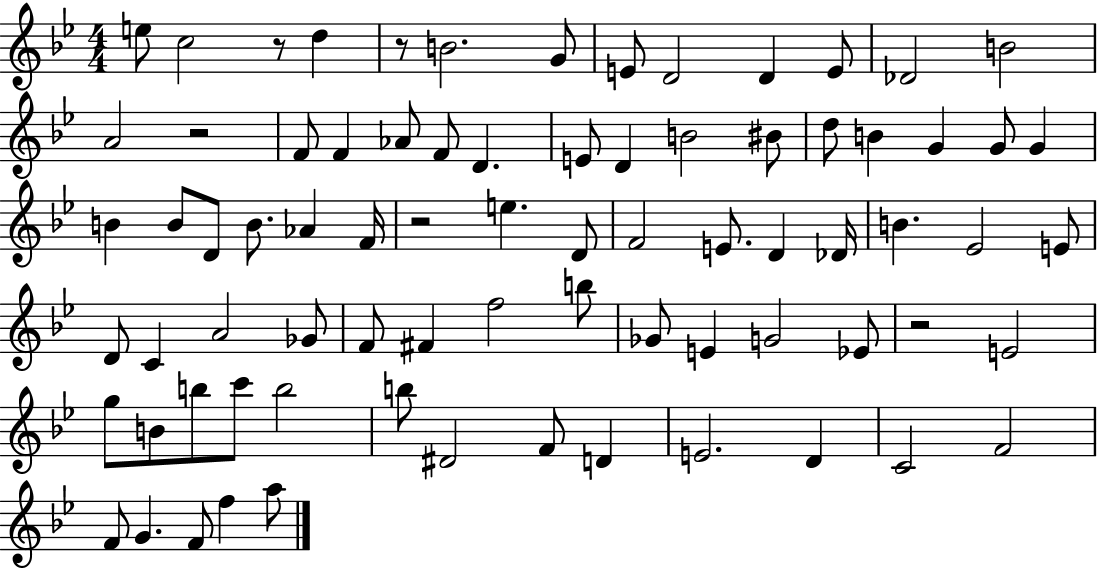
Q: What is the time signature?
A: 4/4